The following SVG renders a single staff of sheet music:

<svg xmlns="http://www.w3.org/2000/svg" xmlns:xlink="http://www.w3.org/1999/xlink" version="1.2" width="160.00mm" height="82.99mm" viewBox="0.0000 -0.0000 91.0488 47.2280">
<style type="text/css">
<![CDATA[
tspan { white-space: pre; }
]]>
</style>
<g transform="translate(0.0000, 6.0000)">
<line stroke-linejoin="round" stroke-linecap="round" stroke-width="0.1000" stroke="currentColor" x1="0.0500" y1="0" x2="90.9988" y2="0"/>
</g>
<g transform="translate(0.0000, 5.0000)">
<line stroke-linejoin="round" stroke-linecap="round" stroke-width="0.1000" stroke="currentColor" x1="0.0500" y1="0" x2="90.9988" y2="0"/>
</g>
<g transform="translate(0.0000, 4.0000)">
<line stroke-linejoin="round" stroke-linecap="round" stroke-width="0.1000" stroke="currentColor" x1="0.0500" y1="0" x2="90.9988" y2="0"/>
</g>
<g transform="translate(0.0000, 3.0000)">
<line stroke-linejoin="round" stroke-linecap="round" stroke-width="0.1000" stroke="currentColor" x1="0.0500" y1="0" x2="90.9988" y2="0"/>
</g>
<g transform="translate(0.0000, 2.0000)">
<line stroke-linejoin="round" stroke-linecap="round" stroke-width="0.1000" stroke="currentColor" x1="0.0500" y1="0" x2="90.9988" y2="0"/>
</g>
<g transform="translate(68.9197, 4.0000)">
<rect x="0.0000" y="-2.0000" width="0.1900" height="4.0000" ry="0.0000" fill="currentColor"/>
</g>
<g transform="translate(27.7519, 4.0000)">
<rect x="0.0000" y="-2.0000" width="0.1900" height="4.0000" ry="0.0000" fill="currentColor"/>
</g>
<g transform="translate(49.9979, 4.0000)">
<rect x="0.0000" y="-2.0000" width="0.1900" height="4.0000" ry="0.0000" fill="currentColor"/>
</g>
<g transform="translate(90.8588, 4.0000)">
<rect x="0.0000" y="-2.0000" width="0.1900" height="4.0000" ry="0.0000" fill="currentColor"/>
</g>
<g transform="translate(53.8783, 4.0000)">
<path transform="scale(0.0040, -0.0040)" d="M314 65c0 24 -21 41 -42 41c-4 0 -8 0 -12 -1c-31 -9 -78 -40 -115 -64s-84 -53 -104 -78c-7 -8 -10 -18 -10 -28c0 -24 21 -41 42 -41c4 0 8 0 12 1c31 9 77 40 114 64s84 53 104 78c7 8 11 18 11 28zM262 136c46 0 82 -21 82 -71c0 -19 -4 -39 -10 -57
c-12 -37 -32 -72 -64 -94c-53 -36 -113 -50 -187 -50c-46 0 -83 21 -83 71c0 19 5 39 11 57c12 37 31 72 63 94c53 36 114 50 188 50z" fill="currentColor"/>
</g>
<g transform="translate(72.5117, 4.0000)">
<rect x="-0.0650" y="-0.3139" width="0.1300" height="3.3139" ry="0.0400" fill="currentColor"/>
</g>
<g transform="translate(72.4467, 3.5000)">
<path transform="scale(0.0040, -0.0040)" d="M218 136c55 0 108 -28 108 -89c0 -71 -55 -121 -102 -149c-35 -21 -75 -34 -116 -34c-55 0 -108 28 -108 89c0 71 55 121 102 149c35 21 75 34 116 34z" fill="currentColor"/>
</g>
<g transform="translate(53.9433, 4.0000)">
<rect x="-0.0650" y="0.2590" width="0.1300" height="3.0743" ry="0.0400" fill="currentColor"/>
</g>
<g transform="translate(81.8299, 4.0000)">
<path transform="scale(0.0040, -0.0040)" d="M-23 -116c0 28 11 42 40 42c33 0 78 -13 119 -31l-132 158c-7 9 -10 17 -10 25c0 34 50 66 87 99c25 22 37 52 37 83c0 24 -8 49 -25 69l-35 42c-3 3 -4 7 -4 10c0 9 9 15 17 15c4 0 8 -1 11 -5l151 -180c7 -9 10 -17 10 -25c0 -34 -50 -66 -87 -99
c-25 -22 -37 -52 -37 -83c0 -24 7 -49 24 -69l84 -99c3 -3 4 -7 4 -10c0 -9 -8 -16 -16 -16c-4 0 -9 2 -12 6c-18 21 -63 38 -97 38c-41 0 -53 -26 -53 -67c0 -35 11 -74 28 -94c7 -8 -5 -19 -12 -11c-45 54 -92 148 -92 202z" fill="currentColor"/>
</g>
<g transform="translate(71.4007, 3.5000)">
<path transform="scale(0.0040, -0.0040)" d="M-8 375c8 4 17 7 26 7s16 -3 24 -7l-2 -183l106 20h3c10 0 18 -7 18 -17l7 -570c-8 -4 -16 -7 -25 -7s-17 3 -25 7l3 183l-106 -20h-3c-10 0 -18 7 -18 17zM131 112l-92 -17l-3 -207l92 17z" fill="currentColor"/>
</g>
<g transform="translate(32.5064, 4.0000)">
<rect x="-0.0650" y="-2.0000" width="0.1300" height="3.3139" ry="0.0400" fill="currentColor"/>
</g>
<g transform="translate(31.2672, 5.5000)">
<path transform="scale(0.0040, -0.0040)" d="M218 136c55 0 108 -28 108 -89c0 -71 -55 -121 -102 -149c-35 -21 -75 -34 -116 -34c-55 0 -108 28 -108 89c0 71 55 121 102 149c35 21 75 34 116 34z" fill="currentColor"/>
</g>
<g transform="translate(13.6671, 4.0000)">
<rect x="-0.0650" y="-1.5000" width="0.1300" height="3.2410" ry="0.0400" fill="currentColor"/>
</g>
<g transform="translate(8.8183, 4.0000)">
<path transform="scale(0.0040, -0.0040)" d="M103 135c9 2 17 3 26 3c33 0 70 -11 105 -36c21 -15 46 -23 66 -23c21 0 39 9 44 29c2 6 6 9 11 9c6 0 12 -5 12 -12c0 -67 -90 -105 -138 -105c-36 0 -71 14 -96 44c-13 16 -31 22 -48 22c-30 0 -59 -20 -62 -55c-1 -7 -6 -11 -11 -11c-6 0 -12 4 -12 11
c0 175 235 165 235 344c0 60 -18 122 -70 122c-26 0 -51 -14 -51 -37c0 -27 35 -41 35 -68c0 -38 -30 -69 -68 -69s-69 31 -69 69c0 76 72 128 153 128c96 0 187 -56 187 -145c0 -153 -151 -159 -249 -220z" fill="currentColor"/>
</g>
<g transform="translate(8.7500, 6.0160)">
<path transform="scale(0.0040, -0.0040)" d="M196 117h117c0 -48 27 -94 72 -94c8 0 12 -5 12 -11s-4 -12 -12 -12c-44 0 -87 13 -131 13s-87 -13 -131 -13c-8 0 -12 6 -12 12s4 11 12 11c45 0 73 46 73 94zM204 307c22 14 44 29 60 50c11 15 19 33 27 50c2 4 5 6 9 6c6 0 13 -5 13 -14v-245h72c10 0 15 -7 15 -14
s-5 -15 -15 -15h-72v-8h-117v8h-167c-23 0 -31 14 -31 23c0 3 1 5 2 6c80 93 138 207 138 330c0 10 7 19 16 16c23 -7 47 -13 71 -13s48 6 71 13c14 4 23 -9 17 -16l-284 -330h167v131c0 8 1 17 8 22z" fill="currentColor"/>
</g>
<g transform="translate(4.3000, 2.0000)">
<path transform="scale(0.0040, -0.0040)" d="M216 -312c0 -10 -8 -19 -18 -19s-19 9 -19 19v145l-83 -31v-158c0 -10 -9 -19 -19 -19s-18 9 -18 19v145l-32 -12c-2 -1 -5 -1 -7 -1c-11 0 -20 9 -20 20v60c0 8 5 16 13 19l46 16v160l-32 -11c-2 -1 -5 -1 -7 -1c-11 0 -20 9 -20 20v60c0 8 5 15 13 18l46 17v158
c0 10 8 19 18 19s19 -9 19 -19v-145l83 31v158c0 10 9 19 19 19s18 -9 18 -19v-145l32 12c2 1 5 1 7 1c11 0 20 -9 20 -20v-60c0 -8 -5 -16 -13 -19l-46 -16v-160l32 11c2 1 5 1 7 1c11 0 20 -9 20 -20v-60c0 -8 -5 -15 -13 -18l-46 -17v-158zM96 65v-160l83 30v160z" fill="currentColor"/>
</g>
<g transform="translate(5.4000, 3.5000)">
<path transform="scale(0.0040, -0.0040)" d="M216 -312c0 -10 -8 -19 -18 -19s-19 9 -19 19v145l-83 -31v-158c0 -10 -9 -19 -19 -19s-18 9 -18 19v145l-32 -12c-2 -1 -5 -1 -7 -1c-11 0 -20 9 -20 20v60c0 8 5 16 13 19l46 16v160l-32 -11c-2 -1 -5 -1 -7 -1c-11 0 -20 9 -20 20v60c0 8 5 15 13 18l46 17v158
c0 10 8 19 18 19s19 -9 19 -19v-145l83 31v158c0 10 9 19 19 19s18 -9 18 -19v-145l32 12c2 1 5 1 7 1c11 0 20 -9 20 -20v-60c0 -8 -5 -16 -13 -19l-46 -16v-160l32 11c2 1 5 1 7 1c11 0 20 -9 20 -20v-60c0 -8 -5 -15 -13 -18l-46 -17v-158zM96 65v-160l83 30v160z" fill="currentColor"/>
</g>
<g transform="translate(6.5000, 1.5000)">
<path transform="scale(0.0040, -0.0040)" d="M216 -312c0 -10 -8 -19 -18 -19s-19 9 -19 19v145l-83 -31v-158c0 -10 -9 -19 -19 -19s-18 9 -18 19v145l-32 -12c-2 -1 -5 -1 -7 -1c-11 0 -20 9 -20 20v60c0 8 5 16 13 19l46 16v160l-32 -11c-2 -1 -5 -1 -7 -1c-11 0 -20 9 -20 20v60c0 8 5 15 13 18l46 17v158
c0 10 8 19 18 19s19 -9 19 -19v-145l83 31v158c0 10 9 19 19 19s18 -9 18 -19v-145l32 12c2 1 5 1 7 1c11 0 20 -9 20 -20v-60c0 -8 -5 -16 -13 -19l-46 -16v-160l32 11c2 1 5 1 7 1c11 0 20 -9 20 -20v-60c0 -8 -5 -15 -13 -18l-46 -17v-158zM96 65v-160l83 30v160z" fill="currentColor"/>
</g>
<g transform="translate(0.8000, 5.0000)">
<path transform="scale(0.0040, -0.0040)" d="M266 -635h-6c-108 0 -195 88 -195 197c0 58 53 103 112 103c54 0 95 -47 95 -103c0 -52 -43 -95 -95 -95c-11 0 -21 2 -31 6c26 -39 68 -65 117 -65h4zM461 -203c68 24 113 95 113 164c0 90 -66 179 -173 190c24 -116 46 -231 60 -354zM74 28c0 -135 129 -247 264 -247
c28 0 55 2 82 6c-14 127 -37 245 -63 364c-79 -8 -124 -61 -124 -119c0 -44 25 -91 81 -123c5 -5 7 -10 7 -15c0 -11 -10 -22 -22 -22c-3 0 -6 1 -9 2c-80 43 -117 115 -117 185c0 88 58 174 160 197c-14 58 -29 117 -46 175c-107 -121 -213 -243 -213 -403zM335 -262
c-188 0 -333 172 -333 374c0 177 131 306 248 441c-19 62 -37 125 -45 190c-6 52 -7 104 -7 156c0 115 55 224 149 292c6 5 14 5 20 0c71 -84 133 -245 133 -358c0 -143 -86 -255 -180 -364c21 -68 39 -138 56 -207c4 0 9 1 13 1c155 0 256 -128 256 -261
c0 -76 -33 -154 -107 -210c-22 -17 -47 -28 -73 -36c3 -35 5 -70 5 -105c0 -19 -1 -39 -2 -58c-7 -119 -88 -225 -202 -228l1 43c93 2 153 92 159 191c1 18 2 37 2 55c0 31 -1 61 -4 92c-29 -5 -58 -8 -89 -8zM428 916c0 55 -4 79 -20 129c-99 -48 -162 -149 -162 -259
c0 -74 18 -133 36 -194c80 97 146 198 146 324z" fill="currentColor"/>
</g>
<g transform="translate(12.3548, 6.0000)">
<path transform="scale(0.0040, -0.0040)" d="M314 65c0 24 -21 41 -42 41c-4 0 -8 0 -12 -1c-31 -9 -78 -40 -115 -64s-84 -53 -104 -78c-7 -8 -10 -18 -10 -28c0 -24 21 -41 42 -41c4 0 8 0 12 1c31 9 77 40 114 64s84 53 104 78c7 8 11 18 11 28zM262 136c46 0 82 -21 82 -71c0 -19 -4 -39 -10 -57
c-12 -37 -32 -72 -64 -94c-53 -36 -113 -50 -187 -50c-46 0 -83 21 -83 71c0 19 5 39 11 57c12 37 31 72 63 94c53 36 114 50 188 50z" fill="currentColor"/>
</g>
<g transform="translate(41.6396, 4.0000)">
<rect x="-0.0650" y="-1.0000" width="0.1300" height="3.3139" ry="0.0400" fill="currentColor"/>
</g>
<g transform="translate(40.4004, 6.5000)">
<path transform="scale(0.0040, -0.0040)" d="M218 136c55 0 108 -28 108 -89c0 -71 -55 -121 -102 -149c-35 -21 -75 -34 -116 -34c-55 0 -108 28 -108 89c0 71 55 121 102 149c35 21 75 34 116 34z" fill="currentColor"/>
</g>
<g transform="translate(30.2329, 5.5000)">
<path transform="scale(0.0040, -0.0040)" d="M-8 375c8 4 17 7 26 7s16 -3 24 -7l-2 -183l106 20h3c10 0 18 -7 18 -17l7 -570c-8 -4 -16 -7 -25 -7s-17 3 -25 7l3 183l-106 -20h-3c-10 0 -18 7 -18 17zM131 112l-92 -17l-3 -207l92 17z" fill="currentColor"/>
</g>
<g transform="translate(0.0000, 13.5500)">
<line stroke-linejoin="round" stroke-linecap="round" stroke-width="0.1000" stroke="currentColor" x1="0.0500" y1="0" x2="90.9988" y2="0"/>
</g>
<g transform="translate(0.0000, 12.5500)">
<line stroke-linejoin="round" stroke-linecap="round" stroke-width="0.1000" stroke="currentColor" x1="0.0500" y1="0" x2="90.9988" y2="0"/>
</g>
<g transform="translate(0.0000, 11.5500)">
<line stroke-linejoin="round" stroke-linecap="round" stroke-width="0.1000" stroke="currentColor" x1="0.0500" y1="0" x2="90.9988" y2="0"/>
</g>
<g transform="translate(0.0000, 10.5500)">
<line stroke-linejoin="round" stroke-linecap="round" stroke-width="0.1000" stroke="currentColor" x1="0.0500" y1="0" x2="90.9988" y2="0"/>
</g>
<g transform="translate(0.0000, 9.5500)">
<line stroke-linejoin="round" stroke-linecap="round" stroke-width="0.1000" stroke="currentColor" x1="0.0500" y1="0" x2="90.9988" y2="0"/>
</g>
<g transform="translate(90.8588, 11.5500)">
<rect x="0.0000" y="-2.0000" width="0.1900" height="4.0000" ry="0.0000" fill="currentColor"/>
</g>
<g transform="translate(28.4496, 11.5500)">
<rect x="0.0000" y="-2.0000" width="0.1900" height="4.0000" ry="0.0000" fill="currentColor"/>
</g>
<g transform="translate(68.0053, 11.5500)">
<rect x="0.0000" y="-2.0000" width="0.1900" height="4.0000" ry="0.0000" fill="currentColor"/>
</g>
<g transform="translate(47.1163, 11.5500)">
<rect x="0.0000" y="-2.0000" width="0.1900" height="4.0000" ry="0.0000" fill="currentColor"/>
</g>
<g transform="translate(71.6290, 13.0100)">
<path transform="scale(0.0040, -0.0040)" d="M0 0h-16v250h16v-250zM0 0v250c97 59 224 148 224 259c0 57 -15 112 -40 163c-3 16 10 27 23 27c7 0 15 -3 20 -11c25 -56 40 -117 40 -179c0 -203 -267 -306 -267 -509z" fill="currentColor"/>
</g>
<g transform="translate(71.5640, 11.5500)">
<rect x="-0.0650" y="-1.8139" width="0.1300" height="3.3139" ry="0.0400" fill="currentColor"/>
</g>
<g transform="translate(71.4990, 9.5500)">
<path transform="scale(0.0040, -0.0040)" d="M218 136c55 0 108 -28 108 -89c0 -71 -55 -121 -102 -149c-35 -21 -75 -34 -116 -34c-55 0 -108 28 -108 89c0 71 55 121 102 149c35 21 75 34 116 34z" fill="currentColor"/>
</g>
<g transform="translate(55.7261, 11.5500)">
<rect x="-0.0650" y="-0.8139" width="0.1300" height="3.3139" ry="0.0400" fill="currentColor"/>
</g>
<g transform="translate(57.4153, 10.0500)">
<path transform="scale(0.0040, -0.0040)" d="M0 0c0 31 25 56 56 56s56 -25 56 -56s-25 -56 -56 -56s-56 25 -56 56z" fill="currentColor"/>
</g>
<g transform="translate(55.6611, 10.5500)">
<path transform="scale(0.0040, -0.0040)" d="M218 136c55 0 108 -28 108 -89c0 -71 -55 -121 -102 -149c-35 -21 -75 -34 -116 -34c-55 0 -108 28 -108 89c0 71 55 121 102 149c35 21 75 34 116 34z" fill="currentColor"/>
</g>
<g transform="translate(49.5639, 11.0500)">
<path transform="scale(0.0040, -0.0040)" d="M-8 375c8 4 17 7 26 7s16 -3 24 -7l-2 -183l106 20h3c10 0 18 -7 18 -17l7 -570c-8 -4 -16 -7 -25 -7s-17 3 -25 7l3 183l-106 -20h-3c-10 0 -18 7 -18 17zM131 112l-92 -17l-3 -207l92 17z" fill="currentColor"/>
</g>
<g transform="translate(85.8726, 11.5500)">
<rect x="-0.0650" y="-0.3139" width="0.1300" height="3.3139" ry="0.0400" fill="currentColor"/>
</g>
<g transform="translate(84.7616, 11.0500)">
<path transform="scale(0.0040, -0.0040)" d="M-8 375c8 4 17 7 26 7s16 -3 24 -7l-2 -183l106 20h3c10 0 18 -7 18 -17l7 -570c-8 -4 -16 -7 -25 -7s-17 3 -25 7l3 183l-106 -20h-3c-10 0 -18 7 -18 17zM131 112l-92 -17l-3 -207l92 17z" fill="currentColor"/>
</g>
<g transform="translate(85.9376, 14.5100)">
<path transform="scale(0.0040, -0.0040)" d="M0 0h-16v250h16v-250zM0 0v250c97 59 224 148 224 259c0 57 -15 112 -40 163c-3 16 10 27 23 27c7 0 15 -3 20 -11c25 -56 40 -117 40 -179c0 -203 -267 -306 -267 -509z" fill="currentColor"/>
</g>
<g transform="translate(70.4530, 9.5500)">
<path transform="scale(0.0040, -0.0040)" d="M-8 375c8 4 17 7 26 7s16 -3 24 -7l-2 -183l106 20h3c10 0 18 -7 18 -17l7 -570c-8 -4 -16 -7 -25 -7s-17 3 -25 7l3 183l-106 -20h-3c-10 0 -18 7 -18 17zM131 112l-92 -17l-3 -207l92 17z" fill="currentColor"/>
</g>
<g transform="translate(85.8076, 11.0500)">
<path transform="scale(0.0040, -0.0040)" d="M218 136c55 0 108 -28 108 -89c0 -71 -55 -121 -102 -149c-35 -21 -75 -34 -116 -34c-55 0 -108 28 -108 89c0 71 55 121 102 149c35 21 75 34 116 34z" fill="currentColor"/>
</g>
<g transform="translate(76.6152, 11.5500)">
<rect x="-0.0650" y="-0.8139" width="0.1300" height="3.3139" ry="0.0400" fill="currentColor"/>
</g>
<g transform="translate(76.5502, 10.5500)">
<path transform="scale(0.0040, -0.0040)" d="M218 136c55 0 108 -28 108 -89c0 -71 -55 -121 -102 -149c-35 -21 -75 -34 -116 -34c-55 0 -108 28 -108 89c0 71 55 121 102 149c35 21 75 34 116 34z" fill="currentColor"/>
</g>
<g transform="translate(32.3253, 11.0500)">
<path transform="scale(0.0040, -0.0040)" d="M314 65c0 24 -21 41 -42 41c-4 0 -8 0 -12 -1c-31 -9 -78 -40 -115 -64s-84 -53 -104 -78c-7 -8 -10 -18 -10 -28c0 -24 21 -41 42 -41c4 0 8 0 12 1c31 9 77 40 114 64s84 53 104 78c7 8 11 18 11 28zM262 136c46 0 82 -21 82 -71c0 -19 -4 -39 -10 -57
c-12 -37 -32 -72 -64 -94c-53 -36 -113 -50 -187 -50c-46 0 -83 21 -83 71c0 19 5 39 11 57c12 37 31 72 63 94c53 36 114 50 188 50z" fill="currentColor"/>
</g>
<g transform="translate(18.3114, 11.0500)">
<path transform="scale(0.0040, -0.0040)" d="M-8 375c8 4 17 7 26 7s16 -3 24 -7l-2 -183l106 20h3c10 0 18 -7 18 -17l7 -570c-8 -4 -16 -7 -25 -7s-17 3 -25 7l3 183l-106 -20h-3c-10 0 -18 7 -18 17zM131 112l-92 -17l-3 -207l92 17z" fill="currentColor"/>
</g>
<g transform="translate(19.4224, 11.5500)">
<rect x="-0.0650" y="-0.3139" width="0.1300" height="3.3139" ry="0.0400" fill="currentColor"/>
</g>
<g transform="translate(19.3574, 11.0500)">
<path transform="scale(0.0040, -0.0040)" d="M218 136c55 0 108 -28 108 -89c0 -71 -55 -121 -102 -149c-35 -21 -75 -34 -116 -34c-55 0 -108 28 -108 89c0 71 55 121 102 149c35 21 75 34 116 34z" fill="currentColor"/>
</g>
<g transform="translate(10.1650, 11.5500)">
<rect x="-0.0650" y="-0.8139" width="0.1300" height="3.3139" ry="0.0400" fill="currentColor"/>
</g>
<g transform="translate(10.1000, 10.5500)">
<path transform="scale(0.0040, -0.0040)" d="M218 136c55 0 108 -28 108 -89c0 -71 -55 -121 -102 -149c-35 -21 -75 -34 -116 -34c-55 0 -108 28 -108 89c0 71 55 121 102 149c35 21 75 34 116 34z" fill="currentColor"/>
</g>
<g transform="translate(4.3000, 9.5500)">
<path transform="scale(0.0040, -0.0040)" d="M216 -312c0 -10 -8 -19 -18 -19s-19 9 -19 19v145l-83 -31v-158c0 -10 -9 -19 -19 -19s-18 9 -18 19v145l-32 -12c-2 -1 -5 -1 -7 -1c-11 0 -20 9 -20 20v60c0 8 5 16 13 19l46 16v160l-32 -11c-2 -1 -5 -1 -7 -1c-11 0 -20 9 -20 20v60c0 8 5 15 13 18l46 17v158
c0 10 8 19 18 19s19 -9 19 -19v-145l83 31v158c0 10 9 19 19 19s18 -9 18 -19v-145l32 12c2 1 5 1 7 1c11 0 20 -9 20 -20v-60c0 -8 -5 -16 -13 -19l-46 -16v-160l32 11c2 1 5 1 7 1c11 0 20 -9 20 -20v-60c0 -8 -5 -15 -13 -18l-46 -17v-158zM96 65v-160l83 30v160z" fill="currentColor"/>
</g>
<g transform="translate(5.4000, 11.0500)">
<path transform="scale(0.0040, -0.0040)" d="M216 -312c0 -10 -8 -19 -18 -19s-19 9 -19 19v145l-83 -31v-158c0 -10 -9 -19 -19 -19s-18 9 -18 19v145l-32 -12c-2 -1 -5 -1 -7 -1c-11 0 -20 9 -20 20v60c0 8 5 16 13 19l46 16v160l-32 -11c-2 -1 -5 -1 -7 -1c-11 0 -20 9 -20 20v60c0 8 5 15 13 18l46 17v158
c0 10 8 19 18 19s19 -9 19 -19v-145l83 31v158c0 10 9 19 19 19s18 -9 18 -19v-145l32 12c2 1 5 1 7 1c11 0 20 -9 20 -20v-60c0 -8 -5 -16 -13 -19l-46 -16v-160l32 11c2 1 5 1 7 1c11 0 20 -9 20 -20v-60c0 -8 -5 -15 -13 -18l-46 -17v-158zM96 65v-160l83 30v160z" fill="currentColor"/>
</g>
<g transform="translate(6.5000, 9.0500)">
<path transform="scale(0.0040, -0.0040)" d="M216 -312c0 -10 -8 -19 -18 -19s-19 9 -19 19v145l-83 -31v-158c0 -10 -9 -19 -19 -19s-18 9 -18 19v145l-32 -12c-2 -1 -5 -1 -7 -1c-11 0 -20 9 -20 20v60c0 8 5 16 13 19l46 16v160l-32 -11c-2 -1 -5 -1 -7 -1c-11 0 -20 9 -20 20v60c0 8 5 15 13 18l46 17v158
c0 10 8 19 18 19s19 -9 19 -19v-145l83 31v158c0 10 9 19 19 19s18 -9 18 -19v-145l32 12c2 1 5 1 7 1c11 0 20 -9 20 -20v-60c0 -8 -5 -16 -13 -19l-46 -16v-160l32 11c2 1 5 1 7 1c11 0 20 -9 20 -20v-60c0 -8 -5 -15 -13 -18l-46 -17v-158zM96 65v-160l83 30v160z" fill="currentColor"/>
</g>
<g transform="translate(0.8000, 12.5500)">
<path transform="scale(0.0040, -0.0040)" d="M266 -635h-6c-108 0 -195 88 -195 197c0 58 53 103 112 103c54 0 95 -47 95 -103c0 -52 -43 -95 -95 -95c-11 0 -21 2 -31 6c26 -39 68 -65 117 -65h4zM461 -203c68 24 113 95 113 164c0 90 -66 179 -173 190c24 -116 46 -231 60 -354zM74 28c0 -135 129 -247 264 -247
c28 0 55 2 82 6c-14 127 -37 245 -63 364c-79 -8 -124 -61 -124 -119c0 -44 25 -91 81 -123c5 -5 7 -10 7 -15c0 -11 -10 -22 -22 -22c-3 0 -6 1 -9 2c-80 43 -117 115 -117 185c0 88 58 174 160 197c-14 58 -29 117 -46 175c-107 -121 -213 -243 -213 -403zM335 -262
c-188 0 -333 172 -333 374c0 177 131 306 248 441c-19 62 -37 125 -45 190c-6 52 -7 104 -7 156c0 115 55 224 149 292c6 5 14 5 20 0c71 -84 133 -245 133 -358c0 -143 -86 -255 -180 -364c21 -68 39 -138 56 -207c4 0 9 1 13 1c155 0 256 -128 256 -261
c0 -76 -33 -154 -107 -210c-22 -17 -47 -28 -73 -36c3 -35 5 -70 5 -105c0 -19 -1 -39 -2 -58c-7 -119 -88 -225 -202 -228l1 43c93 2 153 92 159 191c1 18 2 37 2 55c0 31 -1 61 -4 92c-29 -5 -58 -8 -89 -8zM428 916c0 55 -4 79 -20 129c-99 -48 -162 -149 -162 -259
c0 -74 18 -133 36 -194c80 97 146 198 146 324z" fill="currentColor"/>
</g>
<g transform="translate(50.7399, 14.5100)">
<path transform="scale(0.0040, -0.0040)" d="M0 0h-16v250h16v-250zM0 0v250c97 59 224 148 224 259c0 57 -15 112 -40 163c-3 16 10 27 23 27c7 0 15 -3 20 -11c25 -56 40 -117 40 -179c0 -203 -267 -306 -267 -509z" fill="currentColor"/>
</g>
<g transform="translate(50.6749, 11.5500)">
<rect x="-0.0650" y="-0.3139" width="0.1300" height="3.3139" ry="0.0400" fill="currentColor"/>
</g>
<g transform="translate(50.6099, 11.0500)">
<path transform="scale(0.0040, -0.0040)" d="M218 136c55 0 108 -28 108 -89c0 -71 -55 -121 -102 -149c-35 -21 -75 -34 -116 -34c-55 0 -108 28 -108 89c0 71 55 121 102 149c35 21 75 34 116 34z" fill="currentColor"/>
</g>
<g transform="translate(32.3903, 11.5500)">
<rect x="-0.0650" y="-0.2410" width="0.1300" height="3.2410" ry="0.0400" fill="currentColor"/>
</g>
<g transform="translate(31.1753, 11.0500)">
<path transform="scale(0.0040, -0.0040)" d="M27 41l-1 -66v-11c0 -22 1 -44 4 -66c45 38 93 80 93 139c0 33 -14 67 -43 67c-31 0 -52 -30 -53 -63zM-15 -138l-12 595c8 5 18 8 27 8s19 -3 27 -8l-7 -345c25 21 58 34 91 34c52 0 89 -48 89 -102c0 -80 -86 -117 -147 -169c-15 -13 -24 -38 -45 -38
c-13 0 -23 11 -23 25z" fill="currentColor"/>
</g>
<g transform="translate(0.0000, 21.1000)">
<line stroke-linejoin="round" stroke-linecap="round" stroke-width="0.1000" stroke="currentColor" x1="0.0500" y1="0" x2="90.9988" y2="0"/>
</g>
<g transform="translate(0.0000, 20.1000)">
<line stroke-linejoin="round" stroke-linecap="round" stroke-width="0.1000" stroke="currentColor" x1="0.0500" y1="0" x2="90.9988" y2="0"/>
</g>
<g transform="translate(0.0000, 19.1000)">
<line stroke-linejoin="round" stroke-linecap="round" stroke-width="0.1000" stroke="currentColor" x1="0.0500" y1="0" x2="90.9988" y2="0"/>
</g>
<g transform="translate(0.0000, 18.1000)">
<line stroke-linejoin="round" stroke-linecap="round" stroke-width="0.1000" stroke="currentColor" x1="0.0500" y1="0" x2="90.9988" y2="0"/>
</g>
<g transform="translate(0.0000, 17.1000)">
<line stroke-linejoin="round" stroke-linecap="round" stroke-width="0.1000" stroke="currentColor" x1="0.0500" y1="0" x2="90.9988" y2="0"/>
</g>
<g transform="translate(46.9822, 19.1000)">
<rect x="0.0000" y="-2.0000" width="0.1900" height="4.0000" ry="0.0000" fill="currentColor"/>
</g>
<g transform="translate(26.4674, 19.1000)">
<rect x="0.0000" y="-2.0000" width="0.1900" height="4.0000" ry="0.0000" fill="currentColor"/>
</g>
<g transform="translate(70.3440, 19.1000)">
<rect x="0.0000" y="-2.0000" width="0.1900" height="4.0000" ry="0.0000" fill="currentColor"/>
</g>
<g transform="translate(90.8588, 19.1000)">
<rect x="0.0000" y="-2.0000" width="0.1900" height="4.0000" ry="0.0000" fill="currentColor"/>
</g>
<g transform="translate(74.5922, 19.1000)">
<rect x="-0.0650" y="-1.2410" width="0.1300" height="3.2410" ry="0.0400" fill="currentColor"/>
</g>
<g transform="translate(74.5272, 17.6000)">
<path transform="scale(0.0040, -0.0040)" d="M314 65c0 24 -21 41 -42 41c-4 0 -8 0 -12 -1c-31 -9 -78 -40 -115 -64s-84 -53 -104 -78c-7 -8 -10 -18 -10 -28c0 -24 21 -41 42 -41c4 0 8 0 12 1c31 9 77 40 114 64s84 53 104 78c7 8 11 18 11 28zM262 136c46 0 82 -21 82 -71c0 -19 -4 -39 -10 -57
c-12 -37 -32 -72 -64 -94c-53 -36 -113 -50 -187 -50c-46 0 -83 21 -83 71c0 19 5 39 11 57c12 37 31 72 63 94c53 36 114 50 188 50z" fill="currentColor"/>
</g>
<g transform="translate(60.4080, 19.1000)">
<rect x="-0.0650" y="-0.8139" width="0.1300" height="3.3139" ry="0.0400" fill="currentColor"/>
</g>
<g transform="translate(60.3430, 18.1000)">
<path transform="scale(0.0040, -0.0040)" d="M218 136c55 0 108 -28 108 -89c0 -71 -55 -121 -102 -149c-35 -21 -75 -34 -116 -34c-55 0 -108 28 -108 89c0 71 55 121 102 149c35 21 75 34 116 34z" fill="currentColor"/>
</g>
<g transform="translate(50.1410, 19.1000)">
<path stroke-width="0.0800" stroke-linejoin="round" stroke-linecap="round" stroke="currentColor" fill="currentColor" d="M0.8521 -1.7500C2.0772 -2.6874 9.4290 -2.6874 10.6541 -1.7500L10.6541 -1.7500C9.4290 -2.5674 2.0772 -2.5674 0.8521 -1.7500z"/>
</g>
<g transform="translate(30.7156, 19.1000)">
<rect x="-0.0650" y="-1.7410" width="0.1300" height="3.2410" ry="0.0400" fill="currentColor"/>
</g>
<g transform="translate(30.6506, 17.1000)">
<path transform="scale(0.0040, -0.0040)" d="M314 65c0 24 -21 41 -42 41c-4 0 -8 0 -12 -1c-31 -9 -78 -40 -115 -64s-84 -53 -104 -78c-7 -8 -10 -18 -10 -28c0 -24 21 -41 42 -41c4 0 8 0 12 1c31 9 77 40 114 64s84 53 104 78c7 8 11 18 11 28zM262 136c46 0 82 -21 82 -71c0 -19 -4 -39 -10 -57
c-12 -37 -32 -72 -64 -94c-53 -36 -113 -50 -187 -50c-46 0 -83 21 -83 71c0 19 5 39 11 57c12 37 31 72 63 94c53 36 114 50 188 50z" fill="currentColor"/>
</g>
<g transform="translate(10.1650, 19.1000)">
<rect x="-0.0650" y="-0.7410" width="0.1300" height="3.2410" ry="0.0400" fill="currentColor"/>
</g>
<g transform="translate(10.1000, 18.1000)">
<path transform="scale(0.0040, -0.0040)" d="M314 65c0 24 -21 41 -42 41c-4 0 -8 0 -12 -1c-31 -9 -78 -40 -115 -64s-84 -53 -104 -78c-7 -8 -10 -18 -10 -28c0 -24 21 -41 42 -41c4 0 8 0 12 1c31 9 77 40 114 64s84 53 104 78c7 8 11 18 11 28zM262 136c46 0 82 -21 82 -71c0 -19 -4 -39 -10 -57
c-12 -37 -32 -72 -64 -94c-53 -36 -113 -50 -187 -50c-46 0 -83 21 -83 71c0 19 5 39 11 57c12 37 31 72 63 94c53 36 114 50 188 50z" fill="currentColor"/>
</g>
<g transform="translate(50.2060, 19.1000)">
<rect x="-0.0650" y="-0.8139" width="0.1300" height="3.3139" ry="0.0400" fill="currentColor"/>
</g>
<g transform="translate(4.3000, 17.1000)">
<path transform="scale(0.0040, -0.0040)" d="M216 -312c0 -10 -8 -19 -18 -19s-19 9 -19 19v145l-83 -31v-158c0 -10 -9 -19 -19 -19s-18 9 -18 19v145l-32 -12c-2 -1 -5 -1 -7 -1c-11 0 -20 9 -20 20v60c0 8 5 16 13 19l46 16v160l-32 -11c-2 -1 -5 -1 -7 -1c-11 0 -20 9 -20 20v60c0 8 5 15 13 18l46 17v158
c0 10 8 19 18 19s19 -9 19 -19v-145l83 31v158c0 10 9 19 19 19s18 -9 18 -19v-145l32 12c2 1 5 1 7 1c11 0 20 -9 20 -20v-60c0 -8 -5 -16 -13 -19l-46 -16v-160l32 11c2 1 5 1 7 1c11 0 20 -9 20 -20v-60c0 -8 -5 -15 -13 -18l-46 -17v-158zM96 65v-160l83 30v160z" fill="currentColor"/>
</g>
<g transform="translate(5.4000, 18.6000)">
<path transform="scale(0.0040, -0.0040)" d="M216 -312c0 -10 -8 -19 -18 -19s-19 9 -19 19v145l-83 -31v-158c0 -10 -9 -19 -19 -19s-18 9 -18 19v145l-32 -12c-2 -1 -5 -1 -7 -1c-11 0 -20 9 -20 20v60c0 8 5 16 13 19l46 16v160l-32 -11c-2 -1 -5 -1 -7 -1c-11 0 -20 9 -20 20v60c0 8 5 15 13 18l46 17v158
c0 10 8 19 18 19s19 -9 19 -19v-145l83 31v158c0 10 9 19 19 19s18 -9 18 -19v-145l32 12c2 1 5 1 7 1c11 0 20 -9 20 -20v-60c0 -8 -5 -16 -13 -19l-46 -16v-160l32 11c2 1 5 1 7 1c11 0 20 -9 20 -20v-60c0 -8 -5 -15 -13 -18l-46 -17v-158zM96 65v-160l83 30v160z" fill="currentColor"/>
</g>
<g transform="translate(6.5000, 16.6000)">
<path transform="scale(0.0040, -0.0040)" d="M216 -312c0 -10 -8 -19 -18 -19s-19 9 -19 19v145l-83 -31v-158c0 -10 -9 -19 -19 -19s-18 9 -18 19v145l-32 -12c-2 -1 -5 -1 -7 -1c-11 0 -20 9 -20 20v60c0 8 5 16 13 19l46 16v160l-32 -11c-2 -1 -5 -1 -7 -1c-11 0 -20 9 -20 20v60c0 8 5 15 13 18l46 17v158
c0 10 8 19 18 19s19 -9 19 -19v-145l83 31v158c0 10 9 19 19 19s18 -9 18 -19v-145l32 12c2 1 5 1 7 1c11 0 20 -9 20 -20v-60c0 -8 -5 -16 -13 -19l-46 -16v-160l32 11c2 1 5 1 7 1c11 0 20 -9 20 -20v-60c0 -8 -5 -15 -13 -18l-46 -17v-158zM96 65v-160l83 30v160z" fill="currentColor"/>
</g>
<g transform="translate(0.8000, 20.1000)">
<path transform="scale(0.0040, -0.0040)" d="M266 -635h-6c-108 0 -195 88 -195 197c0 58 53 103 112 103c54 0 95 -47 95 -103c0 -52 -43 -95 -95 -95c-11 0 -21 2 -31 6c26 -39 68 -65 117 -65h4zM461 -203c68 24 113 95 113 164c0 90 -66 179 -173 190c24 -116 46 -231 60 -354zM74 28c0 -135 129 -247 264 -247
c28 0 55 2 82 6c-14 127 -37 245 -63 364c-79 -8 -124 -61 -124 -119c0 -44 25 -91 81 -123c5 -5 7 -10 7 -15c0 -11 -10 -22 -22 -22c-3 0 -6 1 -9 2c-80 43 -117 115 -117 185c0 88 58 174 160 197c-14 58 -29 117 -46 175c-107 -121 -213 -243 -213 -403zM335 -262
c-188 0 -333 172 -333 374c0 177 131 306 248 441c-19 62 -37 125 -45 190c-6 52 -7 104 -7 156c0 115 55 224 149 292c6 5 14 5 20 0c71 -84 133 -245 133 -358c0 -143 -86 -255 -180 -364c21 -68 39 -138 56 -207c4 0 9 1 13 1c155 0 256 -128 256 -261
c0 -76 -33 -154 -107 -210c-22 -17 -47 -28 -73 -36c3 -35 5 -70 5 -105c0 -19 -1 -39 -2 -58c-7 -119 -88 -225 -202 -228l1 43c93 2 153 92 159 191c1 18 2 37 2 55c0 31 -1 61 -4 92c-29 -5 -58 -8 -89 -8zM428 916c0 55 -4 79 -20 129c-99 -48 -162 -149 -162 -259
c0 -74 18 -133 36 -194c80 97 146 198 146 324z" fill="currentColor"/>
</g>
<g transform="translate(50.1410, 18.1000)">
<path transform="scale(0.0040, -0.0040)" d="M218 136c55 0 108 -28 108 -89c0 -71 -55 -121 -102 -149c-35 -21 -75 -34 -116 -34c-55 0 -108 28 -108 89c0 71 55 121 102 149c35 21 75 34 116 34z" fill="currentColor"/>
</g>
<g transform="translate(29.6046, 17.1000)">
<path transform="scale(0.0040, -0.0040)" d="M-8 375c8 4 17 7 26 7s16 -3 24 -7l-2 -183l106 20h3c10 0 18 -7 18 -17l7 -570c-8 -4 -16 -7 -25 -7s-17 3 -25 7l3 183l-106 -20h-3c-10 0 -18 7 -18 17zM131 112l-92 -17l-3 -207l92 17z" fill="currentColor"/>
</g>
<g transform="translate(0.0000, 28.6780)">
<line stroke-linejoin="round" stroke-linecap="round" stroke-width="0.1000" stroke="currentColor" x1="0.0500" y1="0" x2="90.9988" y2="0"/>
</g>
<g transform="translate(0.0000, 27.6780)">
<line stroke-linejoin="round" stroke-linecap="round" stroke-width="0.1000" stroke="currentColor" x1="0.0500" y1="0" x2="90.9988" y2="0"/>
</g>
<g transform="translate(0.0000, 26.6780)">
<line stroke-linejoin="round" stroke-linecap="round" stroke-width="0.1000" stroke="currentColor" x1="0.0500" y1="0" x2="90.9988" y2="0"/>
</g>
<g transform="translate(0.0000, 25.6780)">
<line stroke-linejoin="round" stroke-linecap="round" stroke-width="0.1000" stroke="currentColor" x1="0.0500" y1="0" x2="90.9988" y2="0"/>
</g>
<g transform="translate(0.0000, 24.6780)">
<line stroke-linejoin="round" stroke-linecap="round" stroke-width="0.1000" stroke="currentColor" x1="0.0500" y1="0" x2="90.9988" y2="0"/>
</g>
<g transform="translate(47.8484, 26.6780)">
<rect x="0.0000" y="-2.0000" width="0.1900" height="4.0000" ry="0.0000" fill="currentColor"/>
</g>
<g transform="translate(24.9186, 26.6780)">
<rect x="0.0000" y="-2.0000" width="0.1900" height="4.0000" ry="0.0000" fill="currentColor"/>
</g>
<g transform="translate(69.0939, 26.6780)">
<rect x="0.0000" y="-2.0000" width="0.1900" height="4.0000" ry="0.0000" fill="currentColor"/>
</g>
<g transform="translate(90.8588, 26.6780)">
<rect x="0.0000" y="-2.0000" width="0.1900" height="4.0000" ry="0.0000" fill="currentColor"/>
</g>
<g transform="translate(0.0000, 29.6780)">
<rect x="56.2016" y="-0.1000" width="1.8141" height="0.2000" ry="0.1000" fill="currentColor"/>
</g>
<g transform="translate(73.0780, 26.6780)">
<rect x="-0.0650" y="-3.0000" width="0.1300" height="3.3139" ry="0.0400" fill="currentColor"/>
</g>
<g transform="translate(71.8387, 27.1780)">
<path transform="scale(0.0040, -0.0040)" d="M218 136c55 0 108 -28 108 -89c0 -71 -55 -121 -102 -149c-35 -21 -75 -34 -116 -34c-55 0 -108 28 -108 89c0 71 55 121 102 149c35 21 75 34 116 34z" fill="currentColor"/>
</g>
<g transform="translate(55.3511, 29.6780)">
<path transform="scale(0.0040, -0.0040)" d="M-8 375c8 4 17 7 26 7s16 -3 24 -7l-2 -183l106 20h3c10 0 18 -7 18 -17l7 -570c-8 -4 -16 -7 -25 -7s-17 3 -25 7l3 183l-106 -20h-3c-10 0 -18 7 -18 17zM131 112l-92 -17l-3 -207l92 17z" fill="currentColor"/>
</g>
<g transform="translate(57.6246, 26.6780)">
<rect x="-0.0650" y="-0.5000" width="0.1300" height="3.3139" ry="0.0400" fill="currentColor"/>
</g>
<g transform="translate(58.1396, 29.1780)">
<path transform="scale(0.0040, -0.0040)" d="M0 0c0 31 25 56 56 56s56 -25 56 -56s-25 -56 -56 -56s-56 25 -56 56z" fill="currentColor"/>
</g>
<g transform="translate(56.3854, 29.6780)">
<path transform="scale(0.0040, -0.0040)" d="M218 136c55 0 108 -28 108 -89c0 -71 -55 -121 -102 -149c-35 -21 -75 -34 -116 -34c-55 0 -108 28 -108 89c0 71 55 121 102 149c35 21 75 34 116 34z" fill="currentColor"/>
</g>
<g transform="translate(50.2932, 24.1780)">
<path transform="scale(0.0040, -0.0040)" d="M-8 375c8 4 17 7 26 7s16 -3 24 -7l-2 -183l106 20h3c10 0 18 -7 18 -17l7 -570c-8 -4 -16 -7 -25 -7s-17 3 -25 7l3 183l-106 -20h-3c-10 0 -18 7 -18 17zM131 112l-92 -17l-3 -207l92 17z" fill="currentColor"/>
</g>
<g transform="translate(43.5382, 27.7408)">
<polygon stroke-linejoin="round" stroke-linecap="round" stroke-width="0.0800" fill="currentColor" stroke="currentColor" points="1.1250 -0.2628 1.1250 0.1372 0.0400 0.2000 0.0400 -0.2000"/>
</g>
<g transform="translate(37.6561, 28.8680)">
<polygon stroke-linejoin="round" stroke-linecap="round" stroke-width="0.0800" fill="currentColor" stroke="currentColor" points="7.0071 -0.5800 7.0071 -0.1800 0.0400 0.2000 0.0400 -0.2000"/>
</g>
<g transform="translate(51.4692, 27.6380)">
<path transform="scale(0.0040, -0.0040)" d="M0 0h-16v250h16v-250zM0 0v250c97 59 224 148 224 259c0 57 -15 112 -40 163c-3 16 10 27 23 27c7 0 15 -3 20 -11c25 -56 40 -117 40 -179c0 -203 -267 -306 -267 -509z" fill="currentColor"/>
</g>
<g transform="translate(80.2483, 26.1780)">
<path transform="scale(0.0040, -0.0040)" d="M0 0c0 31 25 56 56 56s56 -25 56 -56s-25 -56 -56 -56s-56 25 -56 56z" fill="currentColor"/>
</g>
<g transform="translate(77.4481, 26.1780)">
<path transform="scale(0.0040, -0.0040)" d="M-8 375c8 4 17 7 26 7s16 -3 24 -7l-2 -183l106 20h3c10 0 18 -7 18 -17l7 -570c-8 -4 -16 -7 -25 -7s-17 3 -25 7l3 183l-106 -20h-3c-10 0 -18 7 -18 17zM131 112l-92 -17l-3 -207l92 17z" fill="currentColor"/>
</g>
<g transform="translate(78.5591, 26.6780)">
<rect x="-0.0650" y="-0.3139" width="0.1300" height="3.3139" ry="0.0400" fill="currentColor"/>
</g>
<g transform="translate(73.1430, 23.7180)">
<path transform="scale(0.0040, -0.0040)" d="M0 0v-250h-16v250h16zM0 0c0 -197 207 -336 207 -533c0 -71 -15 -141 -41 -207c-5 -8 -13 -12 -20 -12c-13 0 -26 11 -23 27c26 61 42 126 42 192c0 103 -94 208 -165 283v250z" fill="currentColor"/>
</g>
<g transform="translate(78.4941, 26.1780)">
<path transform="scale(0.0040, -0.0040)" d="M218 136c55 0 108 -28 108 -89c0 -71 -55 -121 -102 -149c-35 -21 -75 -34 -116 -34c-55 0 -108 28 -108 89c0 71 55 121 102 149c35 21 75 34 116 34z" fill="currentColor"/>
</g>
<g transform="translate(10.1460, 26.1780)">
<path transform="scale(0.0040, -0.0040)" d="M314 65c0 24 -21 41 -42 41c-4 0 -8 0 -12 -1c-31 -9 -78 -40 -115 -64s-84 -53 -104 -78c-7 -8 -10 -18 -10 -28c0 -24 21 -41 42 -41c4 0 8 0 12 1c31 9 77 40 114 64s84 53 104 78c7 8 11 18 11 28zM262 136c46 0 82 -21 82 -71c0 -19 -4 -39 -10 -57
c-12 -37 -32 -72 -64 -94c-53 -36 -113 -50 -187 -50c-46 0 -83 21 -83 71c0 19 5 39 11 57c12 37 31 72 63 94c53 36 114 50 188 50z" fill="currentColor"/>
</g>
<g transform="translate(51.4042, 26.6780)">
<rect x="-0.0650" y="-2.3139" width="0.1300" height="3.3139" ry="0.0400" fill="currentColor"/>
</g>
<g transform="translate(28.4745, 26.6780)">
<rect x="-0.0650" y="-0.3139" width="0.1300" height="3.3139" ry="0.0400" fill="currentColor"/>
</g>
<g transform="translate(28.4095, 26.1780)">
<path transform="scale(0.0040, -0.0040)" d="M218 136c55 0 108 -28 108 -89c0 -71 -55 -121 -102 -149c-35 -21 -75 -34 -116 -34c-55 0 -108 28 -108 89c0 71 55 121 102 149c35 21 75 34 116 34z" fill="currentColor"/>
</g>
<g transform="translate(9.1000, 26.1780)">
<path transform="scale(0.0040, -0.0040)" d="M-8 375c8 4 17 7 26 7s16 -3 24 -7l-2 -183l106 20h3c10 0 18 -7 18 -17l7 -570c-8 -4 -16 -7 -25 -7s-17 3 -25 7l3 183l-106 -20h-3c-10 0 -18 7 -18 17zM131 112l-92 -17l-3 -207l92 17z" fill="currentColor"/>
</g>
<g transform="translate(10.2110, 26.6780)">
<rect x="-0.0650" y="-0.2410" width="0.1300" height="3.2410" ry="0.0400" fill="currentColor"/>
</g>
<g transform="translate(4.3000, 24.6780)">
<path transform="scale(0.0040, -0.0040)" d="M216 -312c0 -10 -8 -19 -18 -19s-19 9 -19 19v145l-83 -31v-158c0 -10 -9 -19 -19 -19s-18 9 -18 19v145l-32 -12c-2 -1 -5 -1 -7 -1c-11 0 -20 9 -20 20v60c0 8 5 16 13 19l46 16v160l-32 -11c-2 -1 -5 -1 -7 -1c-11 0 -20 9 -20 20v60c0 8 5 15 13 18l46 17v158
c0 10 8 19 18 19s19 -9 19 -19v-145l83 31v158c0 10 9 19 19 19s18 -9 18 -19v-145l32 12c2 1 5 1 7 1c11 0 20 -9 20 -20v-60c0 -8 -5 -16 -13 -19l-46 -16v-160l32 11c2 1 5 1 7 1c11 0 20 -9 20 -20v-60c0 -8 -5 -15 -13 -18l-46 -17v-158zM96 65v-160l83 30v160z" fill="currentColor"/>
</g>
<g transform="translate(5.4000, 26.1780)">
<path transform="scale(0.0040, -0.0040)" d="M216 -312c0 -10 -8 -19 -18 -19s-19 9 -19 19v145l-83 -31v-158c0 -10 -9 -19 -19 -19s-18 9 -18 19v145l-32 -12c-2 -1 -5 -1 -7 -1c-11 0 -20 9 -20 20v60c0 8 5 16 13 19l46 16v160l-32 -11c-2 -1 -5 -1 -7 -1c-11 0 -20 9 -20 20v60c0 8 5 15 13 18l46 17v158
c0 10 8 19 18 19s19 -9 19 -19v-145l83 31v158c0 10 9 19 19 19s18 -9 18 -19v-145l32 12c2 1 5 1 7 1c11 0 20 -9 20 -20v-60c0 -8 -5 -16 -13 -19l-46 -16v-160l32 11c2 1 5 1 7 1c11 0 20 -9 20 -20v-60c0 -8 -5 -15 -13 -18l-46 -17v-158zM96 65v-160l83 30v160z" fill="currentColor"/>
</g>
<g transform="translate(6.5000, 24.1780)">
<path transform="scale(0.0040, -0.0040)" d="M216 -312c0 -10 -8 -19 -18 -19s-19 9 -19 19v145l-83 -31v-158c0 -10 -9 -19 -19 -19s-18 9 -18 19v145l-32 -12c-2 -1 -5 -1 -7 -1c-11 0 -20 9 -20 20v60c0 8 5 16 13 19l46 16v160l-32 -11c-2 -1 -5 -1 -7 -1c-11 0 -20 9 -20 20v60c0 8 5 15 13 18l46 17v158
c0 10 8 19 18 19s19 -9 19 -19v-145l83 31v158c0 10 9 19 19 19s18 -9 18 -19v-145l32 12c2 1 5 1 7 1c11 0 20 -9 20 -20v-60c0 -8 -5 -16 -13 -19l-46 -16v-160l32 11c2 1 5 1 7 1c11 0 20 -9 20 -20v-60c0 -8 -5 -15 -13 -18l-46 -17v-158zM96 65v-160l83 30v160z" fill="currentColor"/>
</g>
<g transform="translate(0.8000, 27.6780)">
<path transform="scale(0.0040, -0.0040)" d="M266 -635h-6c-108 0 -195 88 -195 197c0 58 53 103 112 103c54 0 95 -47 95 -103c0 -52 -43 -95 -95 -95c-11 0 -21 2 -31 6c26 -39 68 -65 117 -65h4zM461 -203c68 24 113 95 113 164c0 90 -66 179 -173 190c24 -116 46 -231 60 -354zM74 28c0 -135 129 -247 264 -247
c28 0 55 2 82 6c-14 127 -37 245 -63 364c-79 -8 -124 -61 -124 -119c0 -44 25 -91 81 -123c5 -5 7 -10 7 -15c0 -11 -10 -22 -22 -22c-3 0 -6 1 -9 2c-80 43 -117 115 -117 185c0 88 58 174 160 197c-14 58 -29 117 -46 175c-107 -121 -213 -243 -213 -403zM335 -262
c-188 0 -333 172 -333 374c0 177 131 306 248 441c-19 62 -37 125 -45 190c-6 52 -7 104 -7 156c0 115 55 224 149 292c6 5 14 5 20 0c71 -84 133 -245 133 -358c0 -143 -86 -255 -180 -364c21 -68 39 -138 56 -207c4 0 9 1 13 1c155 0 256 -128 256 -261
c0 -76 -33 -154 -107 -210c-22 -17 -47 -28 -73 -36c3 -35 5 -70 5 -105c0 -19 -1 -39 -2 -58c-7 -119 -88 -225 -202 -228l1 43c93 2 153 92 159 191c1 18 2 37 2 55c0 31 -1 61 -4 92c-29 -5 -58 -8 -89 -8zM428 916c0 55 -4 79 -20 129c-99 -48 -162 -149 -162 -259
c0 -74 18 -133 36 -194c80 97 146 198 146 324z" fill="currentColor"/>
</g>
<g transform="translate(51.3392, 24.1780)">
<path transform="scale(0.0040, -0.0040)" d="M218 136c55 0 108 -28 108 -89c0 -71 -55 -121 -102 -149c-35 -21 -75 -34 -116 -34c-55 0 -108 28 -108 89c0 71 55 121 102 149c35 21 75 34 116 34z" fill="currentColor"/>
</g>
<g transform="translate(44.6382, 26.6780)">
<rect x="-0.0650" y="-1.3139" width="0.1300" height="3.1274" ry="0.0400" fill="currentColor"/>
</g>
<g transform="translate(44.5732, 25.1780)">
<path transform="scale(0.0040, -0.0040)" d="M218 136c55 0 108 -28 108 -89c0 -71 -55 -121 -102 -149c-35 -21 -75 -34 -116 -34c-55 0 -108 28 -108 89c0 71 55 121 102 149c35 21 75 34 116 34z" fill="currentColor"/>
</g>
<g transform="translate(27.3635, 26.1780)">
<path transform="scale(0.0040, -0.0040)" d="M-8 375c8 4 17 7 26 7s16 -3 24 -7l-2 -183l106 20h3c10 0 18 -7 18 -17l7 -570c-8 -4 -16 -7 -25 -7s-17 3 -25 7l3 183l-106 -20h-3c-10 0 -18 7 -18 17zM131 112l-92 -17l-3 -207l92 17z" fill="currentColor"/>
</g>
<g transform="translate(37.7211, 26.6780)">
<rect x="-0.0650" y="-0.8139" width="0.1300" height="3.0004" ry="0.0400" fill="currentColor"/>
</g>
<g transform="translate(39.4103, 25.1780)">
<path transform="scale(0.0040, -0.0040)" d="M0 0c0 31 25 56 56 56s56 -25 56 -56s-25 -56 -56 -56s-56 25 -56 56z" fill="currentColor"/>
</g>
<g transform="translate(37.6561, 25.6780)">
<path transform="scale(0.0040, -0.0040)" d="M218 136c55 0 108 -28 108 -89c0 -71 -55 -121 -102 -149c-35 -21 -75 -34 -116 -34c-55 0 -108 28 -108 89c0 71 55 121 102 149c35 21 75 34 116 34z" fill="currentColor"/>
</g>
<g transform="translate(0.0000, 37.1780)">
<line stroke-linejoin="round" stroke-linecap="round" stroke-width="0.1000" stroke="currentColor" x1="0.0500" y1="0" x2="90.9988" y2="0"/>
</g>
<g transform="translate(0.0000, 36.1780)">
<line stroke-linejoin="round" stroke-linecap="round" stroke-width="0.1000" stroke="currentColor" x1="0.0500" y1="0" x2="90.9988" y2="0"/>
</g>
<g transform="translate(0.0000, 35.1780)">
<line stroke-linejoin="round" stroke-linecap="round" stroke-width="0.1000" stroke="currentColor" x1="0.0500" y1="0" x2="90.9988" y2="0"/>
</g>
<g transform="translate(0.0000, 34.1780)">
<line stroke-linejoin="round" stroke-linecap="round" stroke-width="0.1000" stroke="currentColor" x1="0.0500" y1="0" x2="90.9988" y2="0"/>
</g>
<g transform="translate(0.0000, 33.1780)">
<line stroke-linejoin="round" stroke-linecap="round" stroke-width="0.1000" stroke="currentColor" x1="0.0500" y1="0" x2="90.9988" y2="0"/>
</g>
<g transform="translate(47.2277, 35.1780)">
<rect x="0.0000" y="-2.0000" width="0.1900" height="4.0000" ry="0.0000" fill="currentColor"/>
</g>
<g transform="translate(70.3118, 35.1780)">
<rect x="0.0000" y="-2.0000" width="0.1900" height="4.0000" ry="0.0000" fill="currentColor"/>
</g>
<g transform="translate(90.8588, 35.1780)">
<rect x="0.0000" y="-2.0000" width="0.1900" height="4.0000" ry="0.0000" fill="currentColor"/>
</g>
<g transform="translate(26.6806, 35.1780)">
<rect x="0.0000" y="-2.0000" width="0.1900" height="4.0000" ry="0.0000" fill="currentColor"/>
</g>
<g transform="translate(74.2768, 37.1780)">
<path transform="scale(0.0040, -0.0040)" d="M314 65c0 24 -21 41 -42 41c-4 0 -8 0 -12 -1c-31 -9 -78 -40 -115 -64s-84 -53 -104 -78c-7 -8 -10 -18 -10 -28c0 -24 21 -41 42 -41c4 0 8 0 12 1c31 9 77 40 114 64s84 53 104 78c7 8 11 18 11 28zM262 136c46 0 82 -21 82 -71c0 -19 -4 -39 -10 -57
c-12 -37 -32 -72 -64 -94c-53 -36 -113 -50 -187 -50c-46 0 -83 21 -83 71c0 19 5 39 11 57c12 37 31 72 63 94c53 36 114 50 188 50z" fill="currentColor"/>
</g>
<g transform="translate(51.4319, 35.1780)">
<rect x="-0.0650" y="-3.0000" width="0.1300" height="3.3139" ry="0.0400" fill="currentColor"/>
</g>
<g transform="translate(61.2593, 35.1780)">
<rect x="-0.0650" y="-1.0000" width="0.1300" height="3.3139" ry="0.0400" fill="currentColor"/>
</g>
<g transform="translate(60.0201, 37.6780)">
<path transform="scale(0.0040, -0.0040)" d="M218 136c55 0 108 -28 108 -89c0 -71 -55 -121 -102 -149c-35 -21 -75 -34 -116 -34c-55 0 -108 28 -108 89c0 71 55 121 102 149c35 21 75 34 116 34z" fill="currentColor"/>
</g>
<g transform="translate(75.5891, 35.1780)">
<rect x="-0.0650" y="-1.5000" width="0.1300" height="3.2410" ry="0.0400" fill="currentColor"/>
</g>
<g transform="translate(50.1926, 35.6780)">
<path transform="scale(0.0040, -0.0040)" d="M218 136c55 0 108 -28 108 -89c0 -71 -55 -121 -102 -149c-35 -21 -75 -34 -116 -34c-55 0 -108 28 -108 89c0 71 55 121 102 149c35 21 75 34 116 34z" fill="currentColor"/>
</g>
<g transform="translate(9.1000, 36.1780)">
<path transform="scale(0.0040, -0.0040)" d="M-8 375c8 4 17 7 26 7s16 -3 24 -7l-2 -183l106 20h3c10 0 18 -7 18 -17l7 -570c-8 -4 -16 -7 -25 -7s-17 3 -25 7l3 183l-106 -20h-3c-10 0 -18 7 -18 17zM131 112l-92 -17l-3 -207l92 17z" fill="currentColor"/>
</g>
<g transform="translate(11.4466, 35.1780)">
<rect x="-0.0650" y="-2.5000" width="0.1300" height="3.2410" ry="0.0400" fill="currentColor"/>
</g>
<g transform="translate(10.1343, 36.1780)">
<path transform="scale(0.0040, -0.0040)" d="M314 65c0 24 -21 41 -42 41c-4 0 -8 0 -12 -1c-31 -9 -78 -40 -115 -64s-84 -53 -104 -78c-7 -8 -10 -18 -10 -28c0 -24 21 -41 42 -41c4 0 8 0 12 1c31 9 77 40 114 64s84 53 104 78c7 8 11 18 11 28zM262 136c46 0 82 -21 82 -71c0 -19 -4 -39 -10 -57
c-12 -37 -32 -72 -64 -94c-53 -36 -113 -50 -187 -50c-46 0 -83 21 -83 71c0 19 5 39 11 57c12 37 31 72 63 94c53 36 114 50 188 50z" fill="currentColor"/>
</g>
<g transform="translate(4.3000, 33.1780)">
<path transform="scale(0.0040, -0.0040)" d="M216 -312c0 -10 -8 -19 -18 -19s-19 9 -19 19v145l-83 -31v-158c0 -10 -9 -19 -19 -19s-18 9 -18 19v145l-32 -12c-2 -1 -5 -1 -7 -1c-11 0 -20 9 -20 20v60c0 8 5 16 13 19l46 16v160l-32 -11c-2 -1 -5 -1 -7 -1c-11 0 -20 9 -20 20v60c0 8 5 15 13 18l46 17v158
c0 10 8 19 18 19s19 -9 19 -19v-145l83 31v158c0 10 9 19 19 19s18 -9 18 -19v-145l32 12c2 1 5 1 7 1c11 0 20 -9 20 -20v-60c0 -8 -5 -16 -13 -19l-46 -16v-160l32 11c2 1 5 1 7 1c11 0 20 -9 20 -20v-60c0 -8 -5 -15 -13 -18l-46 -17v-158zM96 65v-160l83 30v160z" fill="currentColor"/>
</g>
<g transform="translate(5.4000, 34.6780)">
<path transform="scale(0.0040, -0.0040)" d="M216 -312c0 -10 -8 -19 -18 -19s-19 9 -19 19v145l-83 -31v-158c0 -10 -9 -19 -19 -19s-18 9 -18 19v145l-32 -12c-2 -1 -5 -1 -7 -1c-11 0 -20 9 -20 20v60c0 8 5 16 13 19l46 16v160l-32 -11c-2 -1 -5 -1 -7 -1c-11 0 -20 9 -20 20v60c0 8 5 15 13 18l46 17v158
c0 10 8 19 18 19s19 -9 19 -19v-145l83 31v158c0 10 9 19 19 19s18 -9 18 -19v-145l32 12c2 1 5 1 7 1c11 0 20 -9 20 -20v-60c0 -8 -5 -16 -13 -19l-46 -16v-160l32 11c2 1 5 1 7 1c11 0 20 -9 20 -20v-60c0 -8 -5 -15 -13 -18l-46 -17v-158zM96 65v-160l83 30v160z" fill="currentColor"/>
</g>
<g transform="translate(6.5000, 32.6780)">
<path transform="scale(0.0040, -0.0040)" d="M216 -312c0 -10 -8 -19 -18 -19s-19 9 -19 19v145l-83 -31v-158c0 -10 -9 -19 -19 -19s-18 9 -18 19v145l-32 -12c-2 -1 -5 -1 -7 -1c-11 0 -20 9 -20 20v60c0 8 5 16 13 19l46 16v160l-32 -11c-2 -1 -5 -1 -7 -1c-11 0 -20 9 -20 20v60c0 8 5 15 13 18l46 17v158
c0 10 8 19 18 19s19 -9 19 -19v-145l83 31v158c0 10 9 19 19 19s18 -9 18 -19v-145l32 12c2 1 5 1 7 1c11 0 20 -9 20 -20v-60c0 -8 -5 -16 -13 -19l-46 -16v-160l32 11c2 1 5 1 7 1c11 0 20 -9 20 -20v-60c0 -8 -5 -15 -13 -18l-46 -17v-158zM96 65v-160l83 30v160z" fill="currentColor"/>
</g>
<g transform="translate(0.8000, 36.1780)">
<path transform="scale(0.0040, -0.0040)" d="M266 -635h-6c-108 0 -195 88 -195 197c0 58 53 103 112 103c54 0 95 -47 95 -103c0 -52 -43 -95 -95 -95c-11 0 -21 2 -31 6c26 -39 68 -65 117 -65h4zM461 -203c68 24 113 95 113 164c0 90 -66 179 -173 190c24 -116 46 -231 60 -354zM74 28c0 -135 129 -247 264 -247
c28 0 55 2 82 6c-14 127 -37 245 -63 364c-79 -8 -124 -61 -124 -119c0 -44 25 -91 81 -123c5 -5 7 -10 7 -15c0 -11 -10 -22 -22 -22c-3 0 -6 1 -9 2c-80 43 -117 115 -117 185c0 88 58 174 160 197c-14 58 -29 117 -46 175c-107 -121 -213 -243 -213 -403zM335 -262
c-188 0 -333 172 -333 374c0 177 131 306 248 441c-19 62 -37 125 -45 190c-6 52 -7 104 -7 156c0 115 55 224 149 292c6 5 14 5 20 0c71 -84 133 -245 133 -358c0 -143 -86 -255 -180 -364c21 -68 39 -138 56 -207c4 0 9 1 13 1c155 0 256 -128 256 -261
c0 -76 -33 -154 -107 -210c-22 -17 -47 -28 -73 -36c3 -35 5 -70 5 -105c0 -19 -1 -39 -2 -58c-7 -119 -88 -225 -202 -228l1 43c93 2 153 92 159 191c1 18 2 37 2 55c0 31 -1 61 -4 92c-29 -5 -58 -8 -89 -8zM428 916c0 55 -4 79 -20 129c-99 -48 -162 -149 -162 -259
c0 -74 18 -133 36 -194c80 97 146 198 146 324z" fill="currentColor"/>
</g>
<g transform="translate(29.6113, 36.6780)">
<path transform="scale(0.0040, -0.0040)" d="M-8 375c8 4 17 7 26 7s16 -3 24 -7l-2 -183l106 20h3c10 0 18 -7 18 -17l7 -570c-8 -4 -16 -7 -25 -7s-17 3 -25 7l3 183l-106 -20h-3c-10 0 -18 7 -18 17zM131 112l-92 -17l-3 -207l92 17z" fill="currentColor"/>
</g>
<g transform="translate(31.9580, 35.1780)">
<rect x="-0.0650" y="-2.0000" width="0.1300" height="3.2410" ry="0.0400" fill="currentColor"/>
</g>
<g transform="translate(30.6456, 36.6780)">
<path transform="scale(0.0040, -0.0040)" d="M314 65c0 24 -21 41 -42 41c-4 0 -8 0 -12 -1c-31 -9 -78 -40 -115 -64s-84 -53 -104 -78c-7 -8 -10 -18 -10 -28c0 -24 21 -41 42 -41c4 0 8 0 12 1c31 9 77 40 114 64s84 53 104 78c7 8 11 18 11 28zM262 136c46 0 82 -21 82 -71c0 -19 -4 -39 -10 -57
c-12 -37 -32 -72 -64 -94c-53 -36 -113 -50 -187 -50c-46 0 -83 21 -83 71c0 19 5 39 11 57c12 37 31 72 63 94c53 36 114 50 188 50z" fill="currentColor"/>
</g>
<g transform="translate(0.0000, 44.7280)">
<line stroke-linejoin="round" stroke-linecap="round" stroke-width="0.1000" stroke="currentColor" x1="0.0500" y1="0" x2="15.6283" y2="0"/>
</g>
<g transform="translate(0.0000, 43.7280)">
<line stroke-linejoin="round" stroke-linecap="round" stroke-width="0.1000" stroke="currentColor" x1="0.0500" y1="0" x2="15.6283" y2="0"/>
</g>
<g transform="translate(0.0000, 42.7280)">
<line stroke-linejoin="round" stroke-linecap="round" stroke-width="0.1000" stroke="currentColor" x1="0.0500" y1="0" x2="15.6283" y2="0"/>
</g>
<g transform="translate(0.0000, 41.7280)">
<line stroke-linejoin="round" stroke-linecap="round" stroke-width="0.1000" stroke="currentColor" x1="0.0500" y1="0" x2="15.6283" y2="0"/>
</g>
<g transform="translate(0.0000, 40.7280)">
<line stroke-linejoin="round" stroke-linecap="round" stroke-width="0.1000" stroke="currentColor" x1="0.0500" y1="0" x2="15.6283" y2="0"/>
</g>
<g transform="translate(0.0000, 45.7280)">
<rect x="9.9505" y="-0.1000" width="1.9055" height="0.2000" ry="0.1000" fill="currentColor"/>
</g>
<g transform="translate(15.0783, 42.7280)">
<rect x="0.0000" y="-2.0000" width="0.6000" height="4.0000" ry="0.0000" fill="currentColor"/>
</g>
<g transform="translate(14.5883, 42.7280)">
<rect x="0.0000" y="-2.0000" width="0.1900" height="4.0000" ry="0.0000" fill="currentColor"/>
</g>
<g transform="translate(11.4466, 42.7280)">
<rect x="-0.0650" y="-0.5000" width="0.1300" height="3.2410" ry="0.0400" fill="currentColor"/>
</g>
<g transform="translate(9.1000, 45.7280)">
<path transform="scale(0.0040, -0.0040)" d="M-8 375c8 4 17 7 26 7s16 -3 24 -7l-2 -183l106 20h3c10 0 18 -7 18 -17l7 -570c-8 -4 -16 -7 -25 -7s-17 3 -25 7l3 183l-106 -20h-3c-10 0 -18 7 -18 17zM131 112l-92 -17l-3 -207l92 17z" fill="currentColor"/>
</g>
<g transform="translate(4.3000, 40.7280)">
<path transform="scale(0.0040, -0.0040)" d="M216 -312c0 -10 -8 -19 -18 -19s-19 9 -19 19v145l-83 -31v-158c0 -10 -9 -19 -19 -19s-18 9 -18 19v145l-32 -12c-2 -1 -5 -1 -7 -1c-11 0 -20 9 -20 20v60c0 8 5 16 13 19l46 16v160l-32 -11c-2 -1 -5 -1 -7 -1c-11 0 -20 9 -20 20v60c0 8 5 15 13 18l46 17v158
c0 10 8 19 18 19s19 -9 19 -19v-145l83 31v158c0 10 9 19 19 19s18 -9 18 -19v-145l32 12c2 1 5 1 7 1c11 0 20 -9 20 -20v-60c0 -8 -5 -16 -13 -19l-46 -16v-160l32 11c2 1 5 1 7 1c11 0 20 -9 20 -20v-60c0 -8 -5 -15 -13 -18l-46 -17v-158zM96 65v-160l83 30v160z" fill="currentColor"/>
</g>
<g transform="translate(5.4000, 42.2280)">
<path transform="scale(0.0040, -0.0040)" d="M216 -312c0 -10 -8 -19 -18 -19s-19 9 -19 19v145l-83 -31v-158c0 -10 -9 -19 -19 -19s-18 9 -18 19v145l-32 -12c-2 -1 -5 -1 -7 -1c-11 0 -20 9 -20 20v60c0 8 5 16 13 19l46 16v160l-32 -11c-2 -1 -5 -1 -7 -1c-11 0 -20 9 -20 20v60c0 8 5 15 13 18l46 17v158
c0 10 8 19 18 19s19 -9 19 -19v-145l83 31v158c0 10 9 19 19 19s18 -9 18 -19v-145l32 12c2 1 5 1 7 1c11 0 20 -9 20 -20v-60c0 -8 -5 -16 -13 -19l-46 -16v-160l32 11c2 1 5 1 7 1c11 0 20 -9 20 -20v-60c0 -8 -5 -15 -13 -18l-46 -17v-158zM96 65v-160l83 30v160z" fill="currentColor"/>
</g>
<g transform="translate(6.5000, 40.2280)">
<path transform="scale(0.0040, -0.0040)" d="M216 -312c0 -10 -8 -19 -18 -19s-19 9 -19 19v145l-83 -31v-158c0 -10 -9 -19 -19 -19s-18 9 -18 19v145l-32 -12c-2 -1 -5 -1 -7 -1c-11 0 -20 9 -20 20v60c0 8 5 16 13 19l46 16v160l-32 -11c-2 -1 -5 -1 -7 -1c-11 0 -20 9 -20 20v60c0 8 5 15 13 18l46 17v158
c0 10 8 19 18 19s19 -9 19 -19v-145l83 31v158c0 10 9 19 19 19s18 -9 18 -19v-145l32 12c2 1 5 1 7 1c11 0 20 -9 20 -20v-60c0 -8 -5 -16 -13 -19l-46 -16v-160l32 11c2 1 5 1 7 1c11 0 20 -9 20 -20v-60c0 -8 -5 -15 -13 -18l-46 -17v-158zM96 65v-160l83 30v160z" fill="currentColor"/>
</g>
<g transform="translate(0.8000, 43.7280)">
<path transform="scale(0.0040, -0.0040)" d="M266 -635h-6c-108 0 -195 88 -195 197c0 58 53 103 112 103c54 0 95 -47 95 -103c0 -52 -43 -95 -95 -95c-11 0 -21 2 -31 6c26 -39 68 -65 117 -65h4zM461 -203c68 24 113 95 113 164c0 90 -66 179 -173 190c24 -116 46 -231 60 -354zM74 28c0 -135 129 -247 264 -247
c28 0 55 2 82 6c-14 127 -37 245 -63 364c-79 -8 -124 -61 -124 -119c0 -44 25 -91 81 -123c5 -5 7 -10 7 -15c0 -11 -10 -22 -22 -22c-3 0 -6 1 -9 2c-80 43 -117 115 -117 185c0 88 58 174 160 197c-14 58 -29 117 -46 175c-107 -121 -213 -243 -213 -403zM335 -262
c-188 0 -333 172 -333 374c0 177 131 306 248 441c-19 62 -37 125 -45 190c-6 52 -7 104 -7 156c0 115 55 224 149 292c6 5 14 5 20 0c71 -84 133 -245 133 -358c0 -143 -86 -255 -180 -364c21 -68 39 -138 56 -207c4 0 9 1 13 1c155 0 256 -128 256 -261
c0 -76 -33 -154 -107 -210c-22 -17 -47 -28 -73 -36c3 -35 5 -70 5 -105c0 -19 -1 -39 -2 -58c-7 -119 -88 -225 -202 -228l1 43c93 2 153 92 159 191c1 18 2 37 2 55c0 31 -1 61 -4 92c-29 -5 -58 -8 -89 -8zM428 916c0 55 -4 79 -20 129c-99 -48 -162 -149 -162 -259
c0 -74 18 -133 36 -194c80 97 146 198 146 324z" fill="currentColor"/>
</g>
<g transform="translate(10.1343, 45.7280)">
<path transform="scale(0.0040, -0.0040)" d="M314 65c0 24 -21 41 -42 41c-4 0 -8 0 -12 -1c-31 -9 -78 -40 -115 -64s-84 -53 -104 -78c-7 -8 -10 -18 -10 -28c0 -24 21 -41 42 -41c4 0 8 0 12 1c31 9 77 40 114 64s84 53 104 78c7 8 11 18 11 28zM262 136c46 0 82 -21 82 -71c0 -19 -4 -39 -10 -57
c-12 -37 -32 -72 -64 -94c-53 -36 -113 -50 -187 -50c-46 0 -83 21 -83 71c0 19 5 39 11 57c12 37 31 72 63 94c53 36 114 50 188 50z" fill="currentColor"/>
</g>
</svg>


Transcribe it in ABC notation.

X:1
T:
M:2/4
L:1/8
K:A
E4 | =F2 D2 | B4 | =c2 z2 |
d2 =c2 | _c4 | =c d3 | =f d2 =c |
d4 | =f4 | d2- d2 | e4 |
=c4 | =c2 d3/2 e/2 | =g =C3 | A =c3 |
=G4 | =F4 | A2 D2 | E4 |
=C4 |]